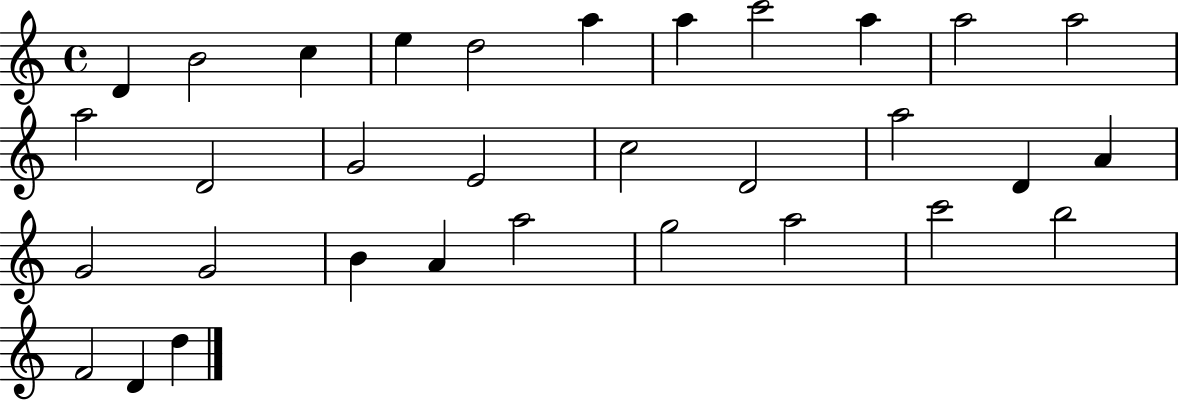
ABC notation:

X:1
T:
M:C
L:1/8
K:C
D2 B4 c2 | e2 d4 a2 | a2 c'4 a2 | a4 a4 |
a4 D4 | G4 E4 | c4 D4 | a4 D2 A2 |
G4 G4 | B2 A2 a4 | g4 a4 | c'4 b4 |
F4 D2 d2 |]